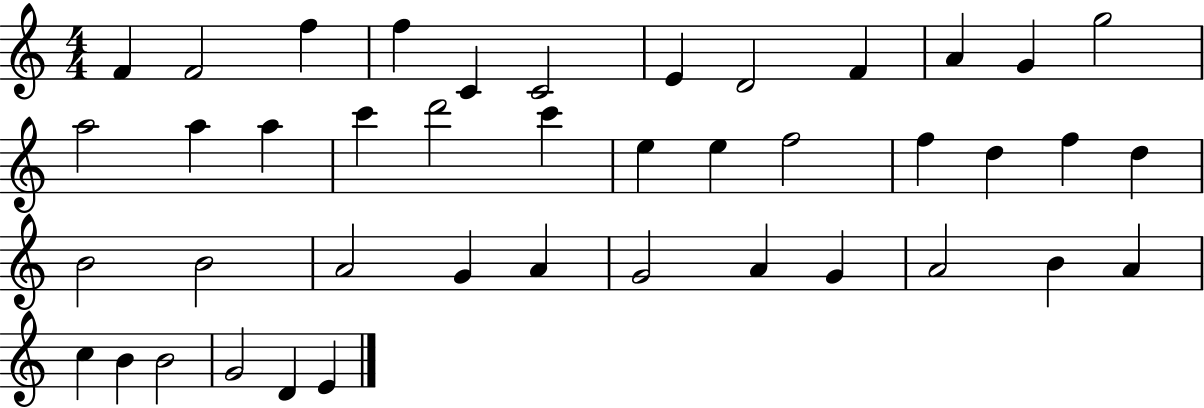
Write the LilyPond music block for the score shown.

{
  \clef treble
  \numericTimeSignature
  \time 4/4
  \key c \major
  f'4 f'2 f''4 | f''4 c'4 c'2 | e'4 d'2 f'4 | a'4 g'4 g''2 | \break a''2 a''4 a''4 | c'''4 d'''2 c'''4 | e''4 e''4 f''2 | f''4 d''4 f''4 d''4 | \break b'2 b'2 | a'2 g'4 a'4 | g'2 a'4 g'4 | a'2 b'4 a'4 | \break c''4 b'4 b'2 | g'2 d'4 e'4 | \bar "|."
}